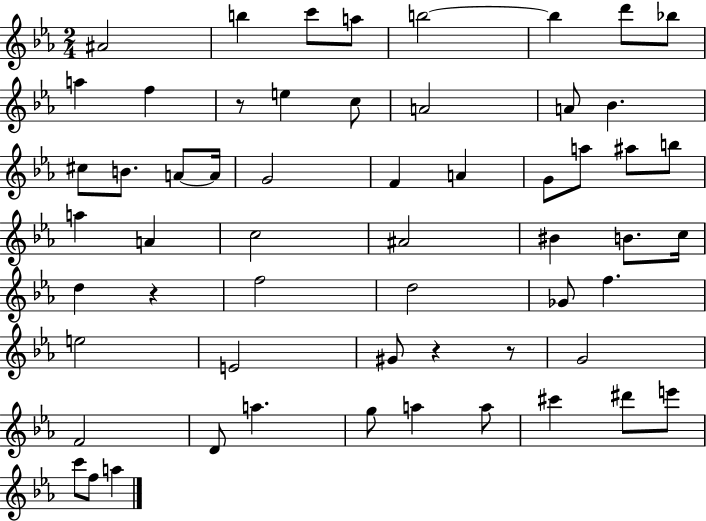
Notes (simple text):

A#4/h B5/q C6/e A5/e B5/h B5/q D6/e Bb5/e A5/q F5/q R/e E5/q C5/e A4/h A4/e Bb4/q. C#5/e B4/e. A4/e A4/s G4/h F4/q A4/q G4/e A5/e A#5/e B5/e A5/q A4/q C5/h A#4/h B#4/q B4/e. C5/s D5/q R/q F5/h D5/h Gb4/e F5/q. E5/h E4/h G#4/e R/q R/e G4/h F4/h D4/e A5/q. G5/e A5/q A5/e C#6/q D#6/e E6/e C6/e F5/e A5/q